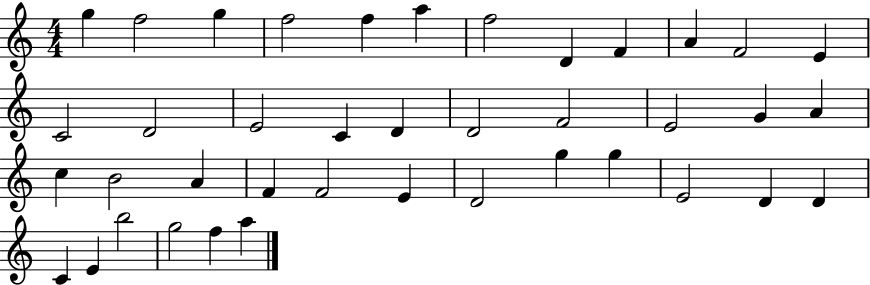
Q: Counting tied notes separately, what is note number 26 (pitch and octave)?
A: F4